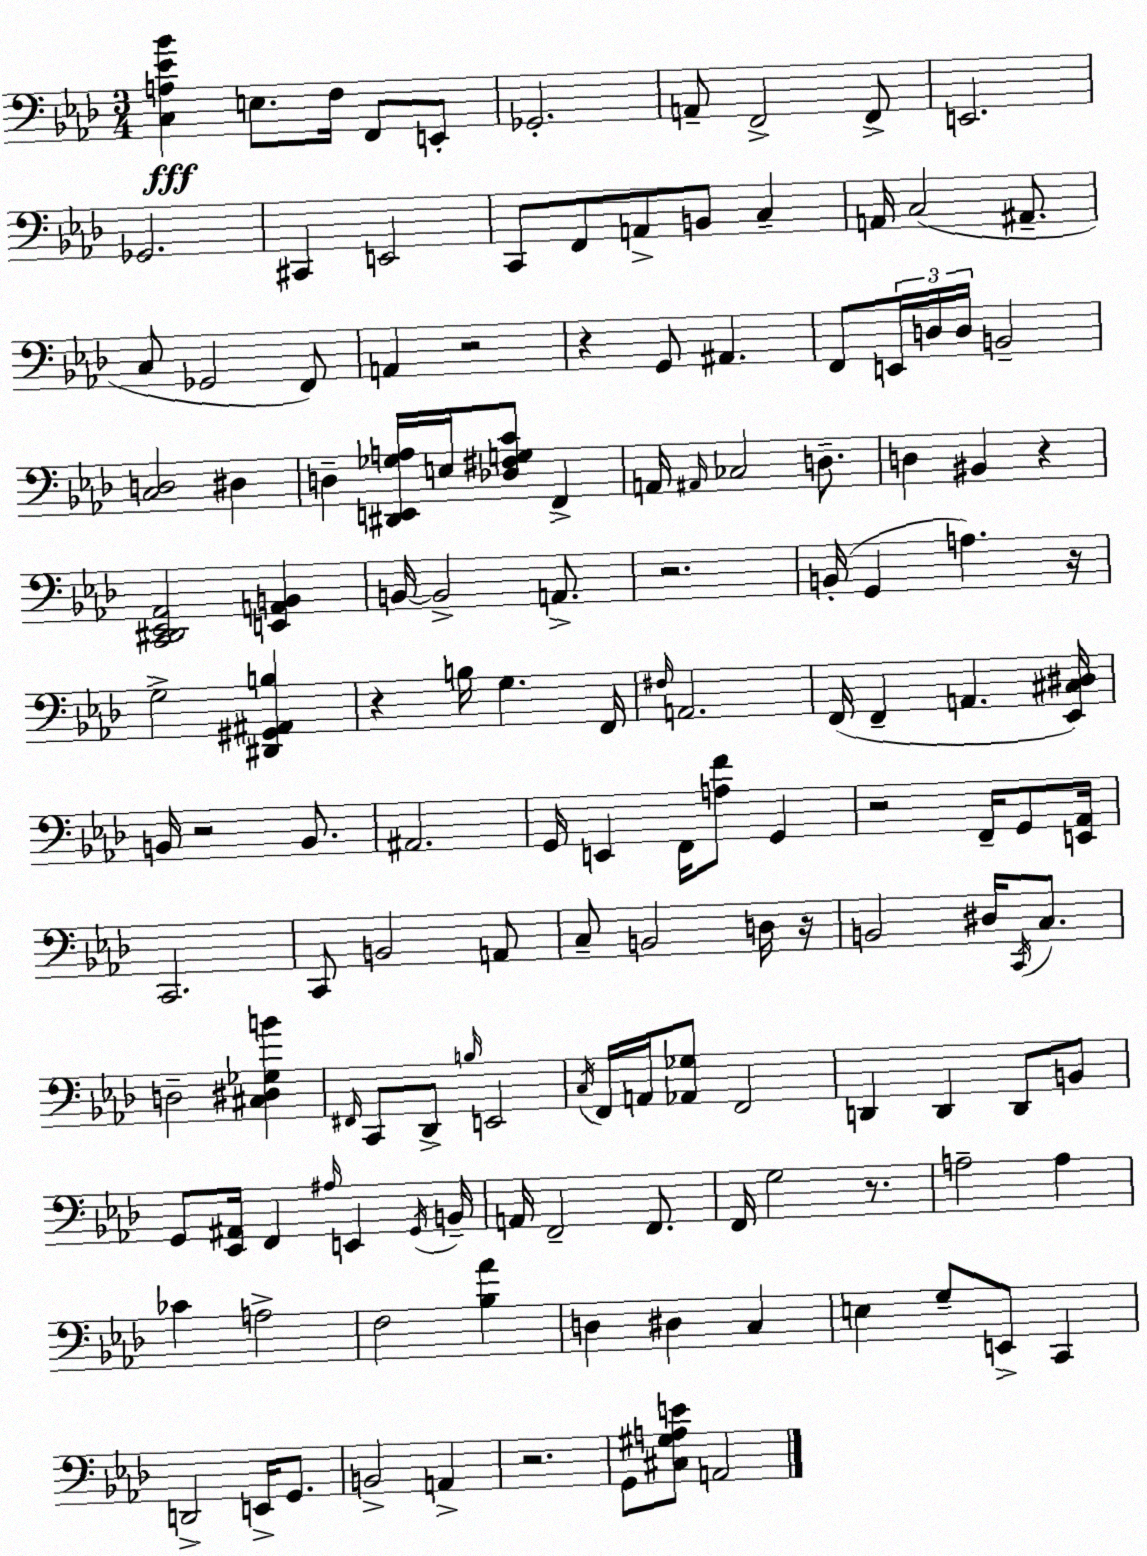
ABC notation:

X:1
T:
M:3/4
L:1/8
K:Fm clef=bass
!fff![C,=A,EB]2 =E,3/2 F,/2 F,, .=E,, | ._G,,6 | !tenuto!=A,, !accent!F,,4 !accent!F,, | =E,,6 |
_G,,6 | ^C,,2 =E,,4 | C,, F,, !accent!=A,, =B,, !tenuto!C,2 | =A,,/2 (C,4 !tenuto!^A,,3/2 |
C, _G,,4 F,,) | =A,,2 z4 | z2 G,, ^A,,3 | F,, (3=E,,/2 =D,/2 =D,/2 !tenuto!=B,,4 |
[C,=D,]4 ^D,2 | !tenuto!=D,2 [^D,,=E,,_G,=A,]/2 =E,/2 [_D,^F,=G,C] !accent!=F,,2 | =A,,/2 {^A,,/2} _C,4 !tenuto!=D,3/2 | =D,2 ^B,,2 z2 |
[C,,^D,,E,,A,,]4 [=E,,=A,,=B,,]2 | =B,,/2- !accent!=B,,4 !accent!=A,,3/2 | z6 | (.=B,,/2 G,,2 =A,3) z/2 |
!accent!G,4 [^D,,^G,,^A,,=B,]2 | z2 =B,/2 G,3 F,,/2 | {^F,/2} =A,,6 | (F,,/2 !tenuto!F,,2 =A,,3 [E,,^C,^D,]/2) |
=B,,/2 z4 =B,,3/2 | ^A,,6 | G,,/2 =E,,2 F,,/2 [=A,F] G,,2 | z4 !tenuto!F,,/2 G,, [=E,,A,,]/2 |
C,,6 | C,, =B,,4 =A,, | !tenuto!C, =B,,4 =D,/2 z/2 | =B,,4 ^D,/2 {/C,,/2} C,3/2 |
!tenuto!=D,4 [^C,^D,_G,=B]2 | {^F,,/2} C,, !accent!D,, {=B,/2} =E,,4 | {/C,/2} F,,/2 =A,,/2 [_A,,_G,] F,,4 | =D,,2 =D,,2 =D,, =B,, |
G,, [E,,^A,,]/2 F,,2 {^A,/2} =E,,2 {/G,,/2} !tenuto!=B,,/2 | =A,,/2 !tenuto!F,,4 F,,3/2 | F,,/2 G,4 z3/2 | !tenuto!=A,4 =A,2 |
_C2 !accent!=A,4 | F,4 [B,A]2 | =D,2 ^D,2 C,2 | =E,2 !tenuto!G, !accent!=E,, C,,2 |
!accent!=D,,4 !accent!=E,,/2 G,,3/2 | !accent!=B,,4 !accent!=A,,2 | z6 | G,, [^C,^G,=A,=E] =A,,4 |]